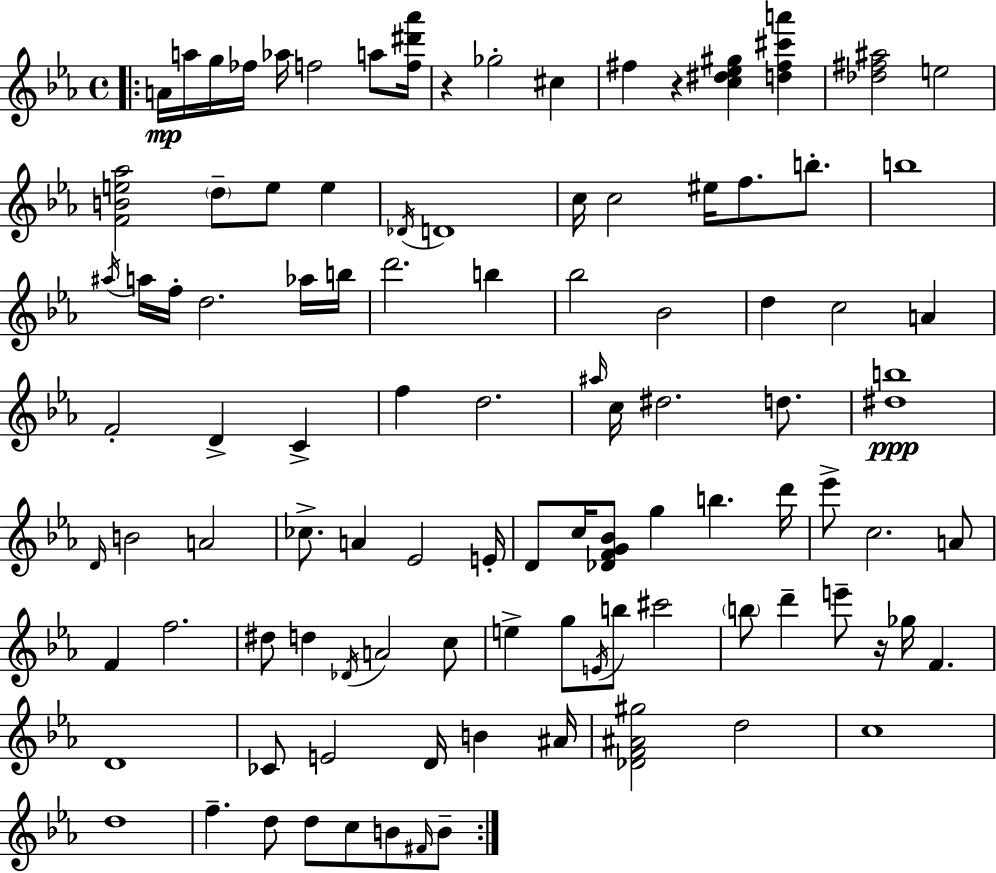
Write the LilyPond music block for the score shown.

{
  \clef treble
  \time 4/4
  \defaultTimeSignature
  \key ees \major
  \repeat volta 2 { \bar ".|:" a'16\mp a''16 g''16 fes''16 aes''16 f''2 a''8 <f'' dis''' aes'''>16 | r4 ges''2-. cis''4 | fis''4 r4 <c'' dis'' ees'' gis''>4 <d'' fis'' cis''' a'''>4 | <des'' fis'' ais''>2 e''2 | \break <f' b' e'' aes''>2 \parenthesize d''8-- e''8 e''4 | \acciaccatura { des'16 } d'1 | c''16 c''2 eis''16 f''8. b''8.-. | b''1 | \break \acciaccatura { ais''16 } a''16 f''16-. d''2. aes''16 b''16 | d'''2. b''4 | bes''2 bes'2 | d''4 c''2 a'4 | \break f'2-. d'4-> c'4-> | f''4 d''2. | \grace { ais''16 } c''16 dis''2. d''8. | <dis'' b''>1\ppp | \break \grace { d'16 } b'2 a'2 | ces''8.-> a'4 ees'2 e'16-. | d'8 c''16 <des' f' g' bes'>8 g''4 b''4. d'''16 | ees'''8-> c''2. a'8 | \break f'4 f''2. | dis''8 d''4 \acciaccatura { des'16 } a'2 c''8 | e''4-> g''8 \acciaccatura { e'16 } b''8 cis'''2 | \parenthesize b''8 d'''4-- e'''8-- r16 ges''16 f'4. | \break d'1 | ces'8 e'2 d'16 b'4 ais'16 | <des' f' ais' gis''>2 d''2 | c''1 | \break d''1 | f''4.-- d''8 d''8 c''8 b'8 \grace { fis'16 } b'8-- | }
}